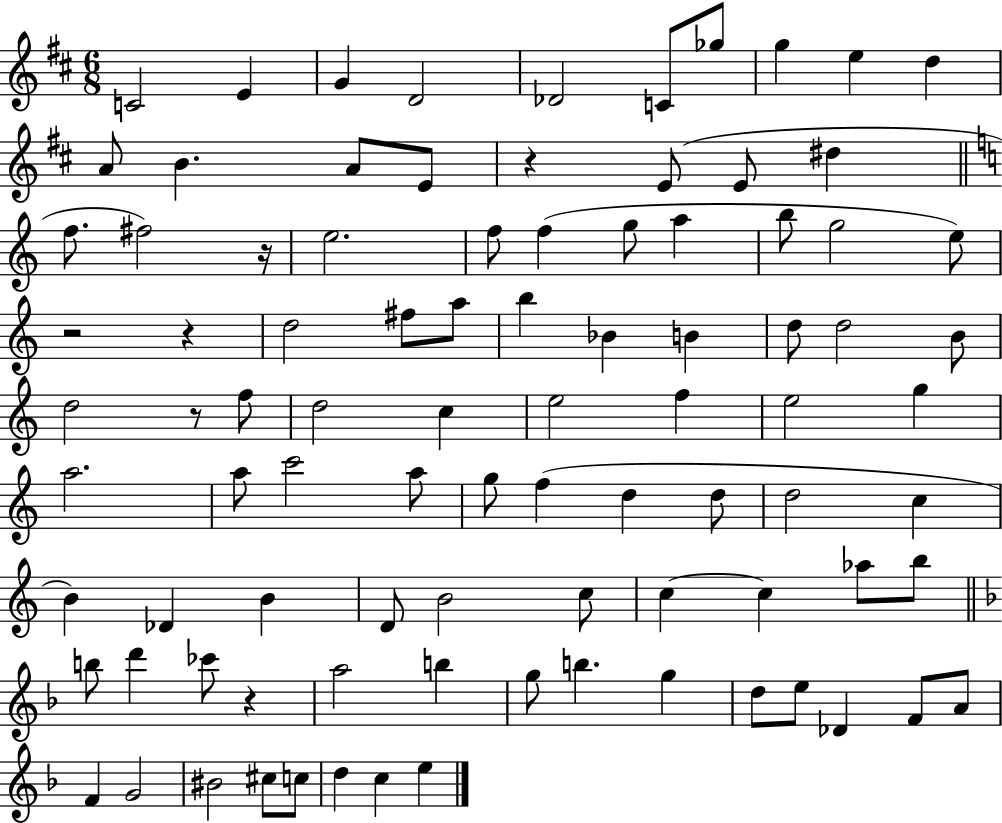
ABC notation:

X:1
T:
M:6/8
L:1/8
K:D
=C4 E2 | G2 D4 | _D4 =C _g | g2 e2 d2 |
A B3 A E | z2 (E E ^d2 ||
K:C
f3/2 ^f4) z/2 | e6 | f (f2 g a2 | b g4 e) |
z4 z2 | d4 ^f a | b2 _B2 =B2 | d d4 B |
d4 z f | d4 c2 | e4 f2 | e4 g2 |
a6 | a c'4 a | g (f2 d2 d | d4 c2 |
B2) _D2 B2 | D B4 c | c2- c2 _a b ||
K:F
=b d'2 _c' z2 | a4 =b2 | g =b3 g2 | d e _D2 F A |
F2 G4 | ^B4 ^c =c | d2 c2 e2 |]